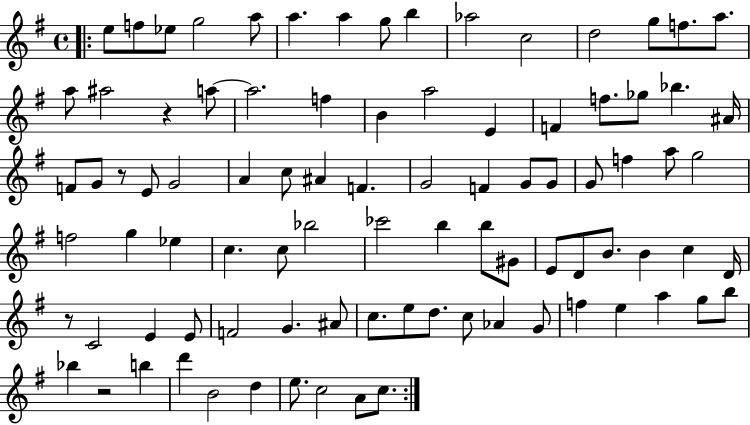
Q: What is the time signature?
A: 4/4